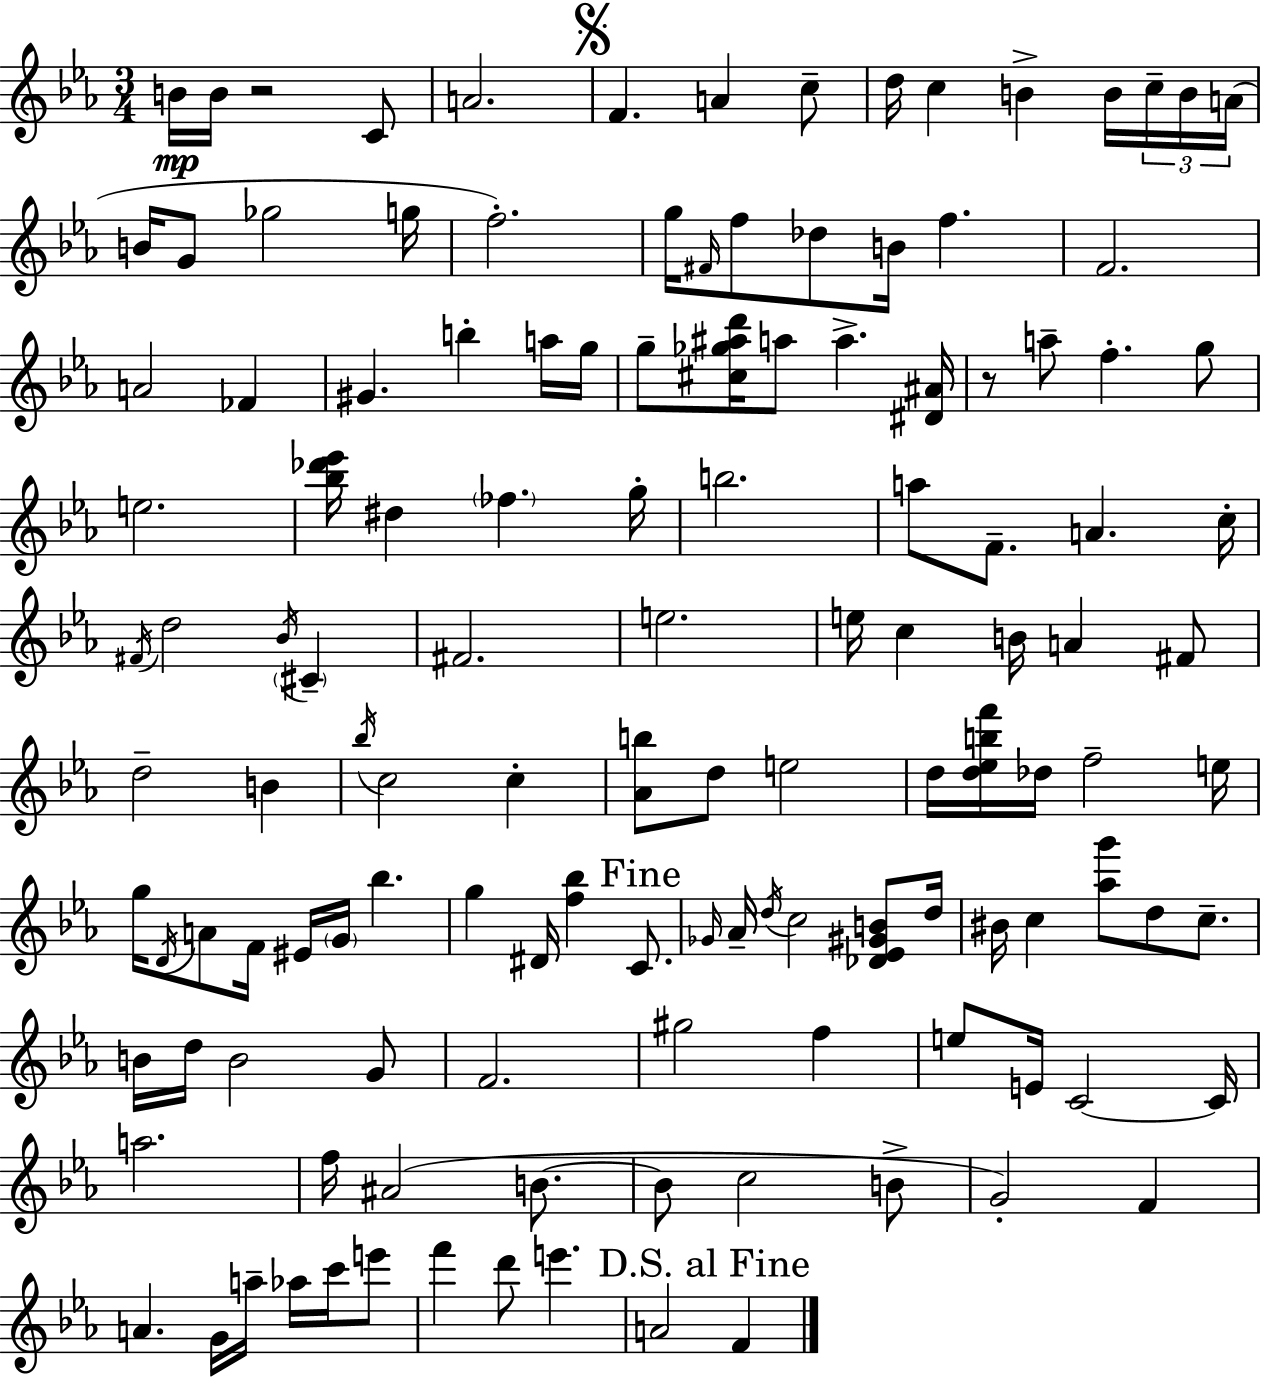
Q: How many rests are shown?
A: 2